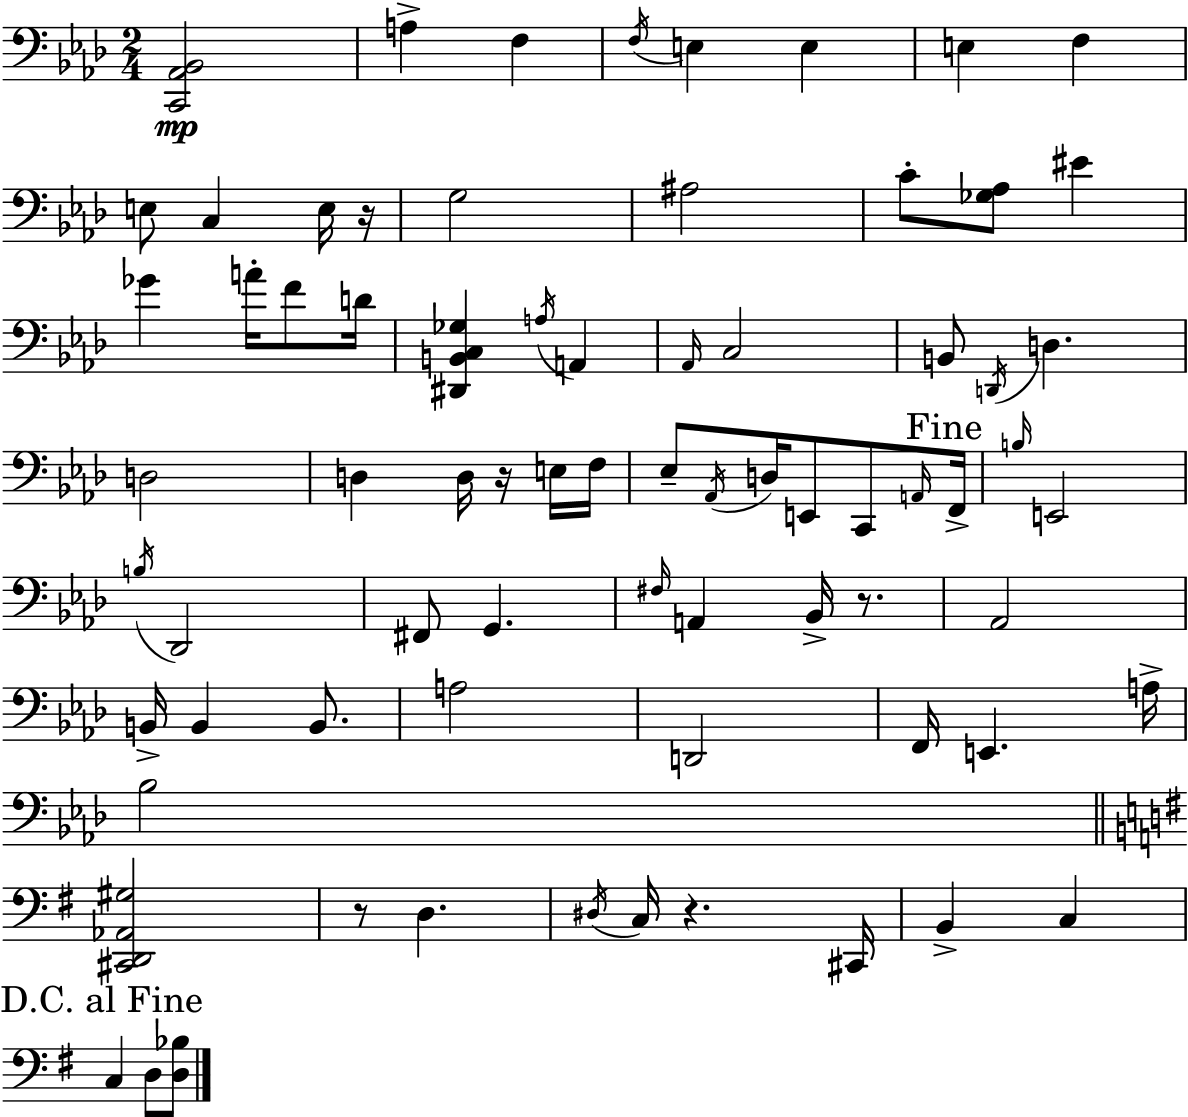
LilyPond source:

{
  \clef bass
  \numericTimeSignature
  \time 2/4
  \key aes \major
  <c, aes, bes,>2\mp | a4-> f4 | \acciaccatura { f16 } e4 e4 | e4 f4 | \break e8 c4 e16 r16 | g2 | ais2 | c'8-. <ges aes>8 eis'4 | \break ges'4 a'16-. f'8 d'16 | <dis, b, c ges>4 \acciaccatura { a16 } a,4 | \grace { aes,16 } c2 | b,8 \acciaccatura { d,16 } d4. | \break d2 | d4 d16 r16 e16 f16 | ees8-- \acciaccatura { aes,16 } d16 e,8 c,8 \grace { a,16 } f,16-> | \once \override Score.RehearsalMark.break-visibility = #begin-of-line-invisible \once \override Score.RehearsalMark.self-alignment-X = #RIGHT \mark "Fine" \grace { b16 } e,2 | \break \acciaccatura { b16 } des,2 | fis,8 g,4. | \grace { fis16 } a,4 bes,16-> r8. | aes,2 | \break b,16-> b,4 b,8. | a2 | d,2 | f,16 e,4. a16-> | \break bes2 | \bar "||" \break \key g \major <cis, d, aes, gis>2 | r8 d4. | \acciaccatura { dis16 } c16 r4. cis,16 | b,4-> c4 | \break c4 d8 <d bes>8 | \once \override Score.RehearsalMark.break-visibility = #begin-of-line-invisible \once \override Score.RehearsalMark.self-alignment-X = #RIGHT \mark "D.C. al Fine" \bar "|."
}